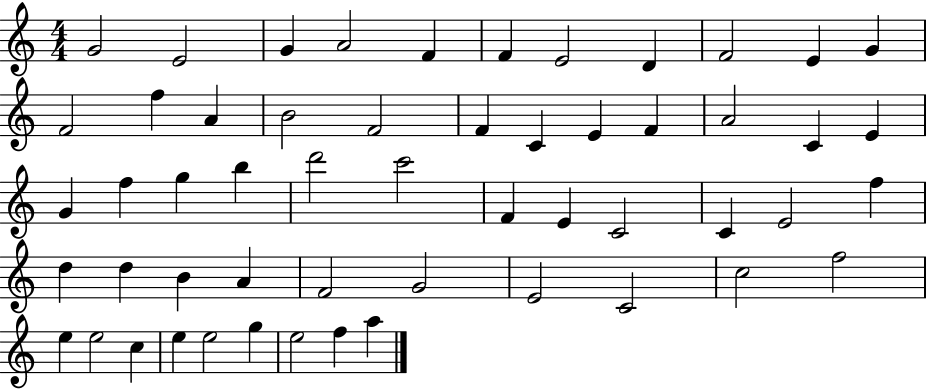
{
  \clef treble
  \numericTimeSignature
  \time 4/4
  \key c \major
  g'2 e'2 | g'4 a'2 f'4 | f'4 e'2 d'4 | f'2 e'4 g'4 | \break f'2 f''4 a'4 | b'2 f'2 | f'4 c'4 e'4 f'4 | a'2 c'4 e'4 | \break g'4 f''4 g''4 b''4 | d'''2 c'''2 | f'4 e'4 c'2 | c'4 e'2 f''4 | \break d''4 d''4 b'4 a'4 | f'2 g'2 | e'2 c'2 | c''2 f''2 | \break e''4 e''2 c''4 | e''4 e''2 g''4 | e''2 f''4 a''4 | \bar "|."
}